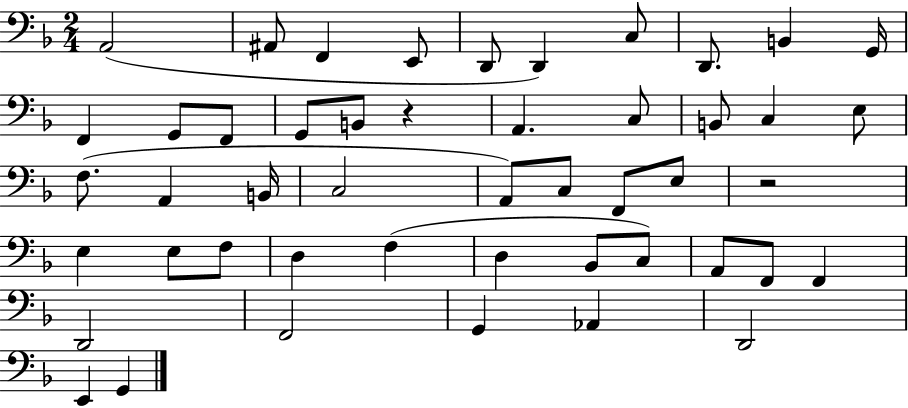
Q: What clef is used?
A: bass